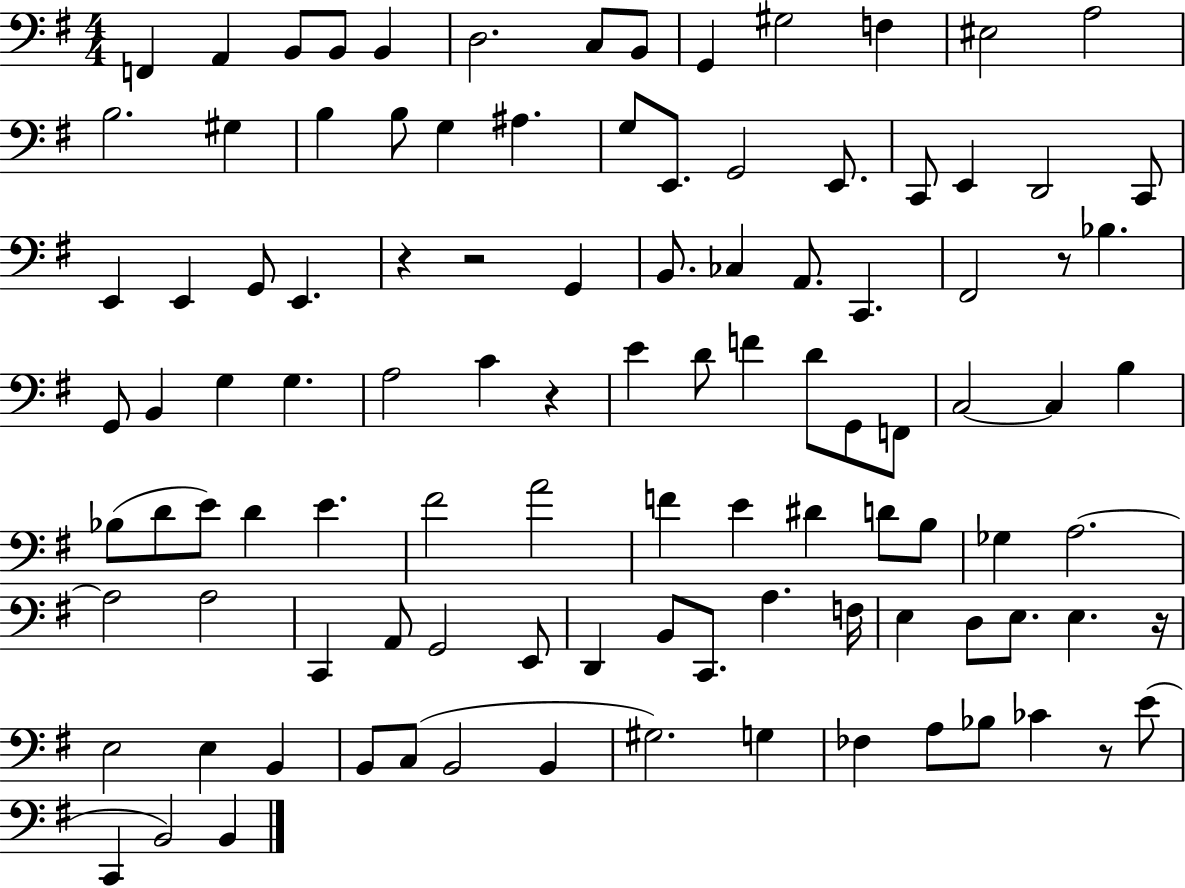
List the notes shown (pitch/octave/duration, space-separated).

F2/q A2/q B2/e B2/e B2/q D3/h. C3/e B2/e G2/q G#3/h F3/q E#3/h A3/h B3/h. G#3/q B3/q B3/e G3/q A#3/q. G3/e E2/e. G2/h E2/e. C2/e E2/q D2/h C2/e E2/q E2/q G2/e E2/q. R/q R/h G2/q B2/e. Cb3/q A2/e. C2/q. F#2/h R/e Bb3/q. G2/e B2/q G3/q G3/q. A3/h C4/q R/q E4/q D4/e F4/q D4/e G2/e F2/e C3/h C3/q B3/q Bb3/e D4/e E4/e D4/q E4/q. F#4/h A4/h F4/q E4/q D#4/q D4/e B3/e Gb3/q A3/h. A3/h A3/h C2/q A2/e G2/h E2/e D2/q B2/e C2/e. A3/q. F3/s E3/q D3/e E3/e. E3/q. R/s E3/h E3/q B2/q B2/e C3/e B2/h B2/q G#3/h. G3/q Fb3/q A3/e Bb3/e Cb4/q R/e E4/e C2/q B2/h B2/q